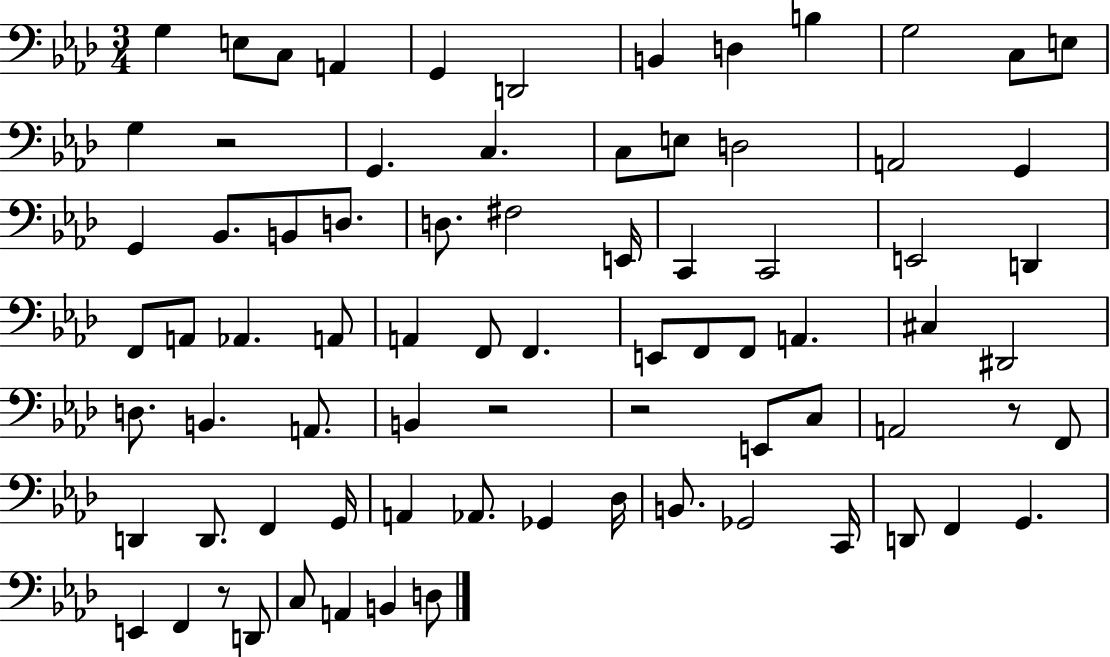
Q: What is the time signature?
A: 3/4